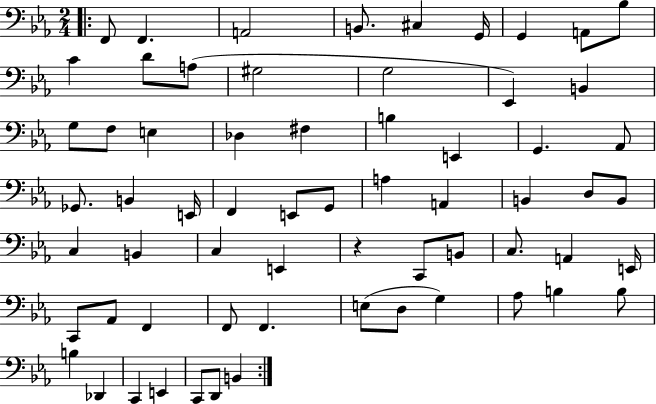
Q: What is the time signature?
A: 2/4